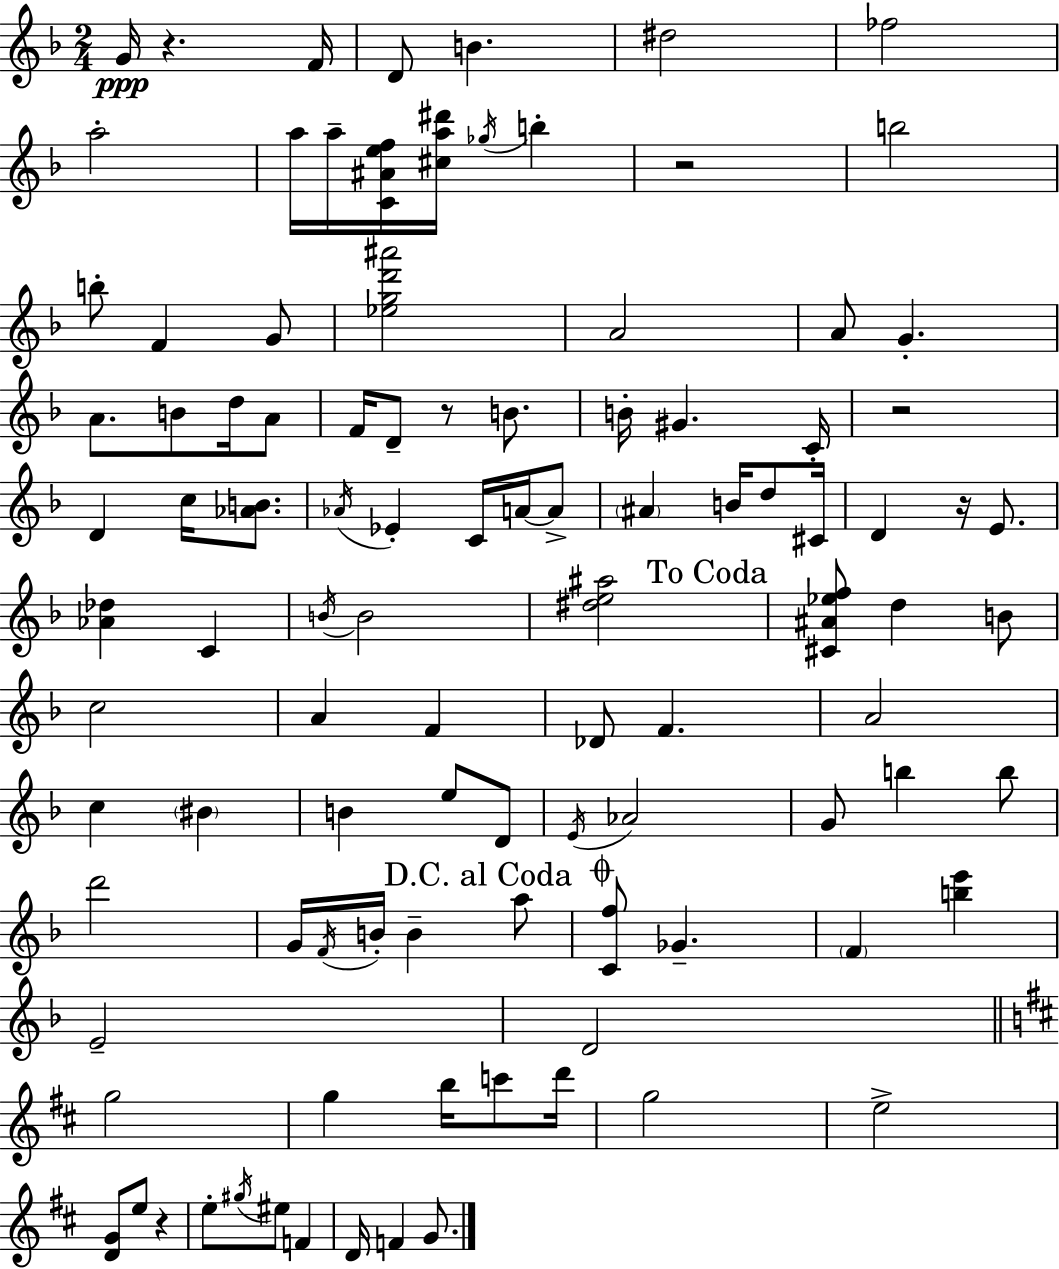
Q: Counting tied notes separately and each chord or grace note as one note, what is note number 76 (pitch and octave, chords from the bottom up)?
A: [C4,F5]